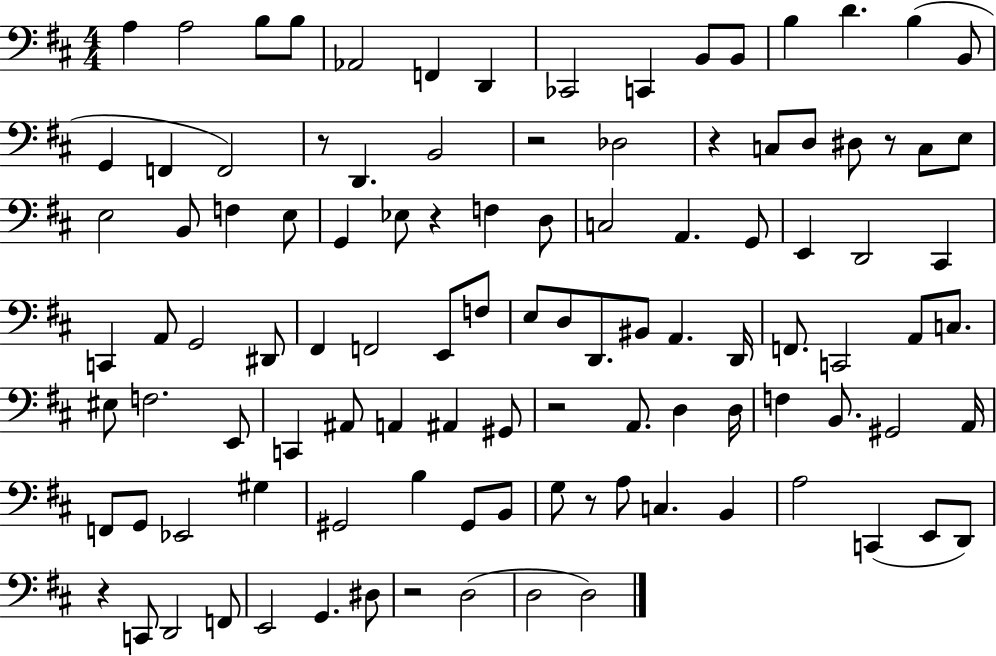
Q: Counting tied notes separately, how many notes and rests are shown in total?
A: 107